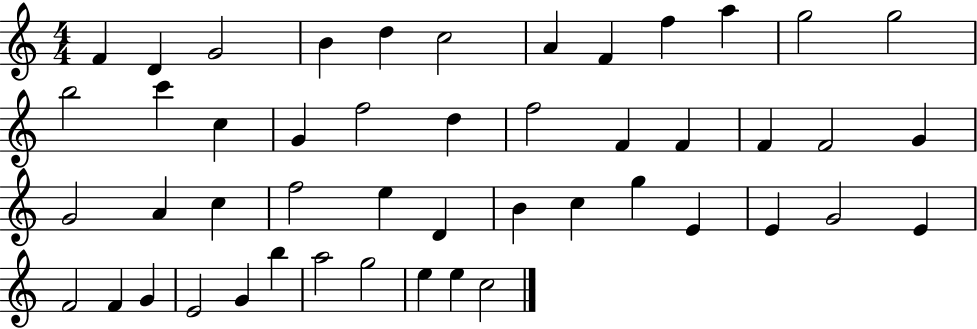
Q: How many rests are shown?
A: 0